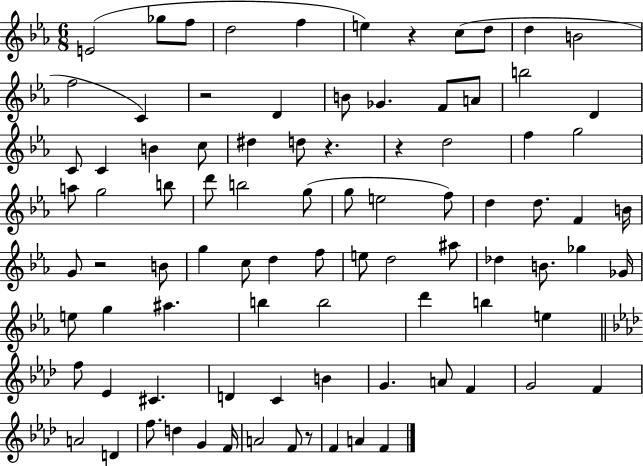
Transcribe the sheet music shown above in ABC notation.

X:1
T:
M:6/8
L:1/8
K:Eb
(=E4 _g f | d4 f2 | =e2) z2 (c d | d2 =B4 |
f4 C2) | z4 D2 | =B _G3 F =A | =b4 D2 |
C C2 =B2 c | ^d2 =d z3 | z2 d4 | f2 g4 |
=a g4 =b | d' =b4 (g | g =e4 f) | d2 d3/2 F2 =B/2 |
G z4 =B | g2 c d2 f | =e d4 ^a | _d2 =B3/2 _g2 _G/2 |
=e g2 ^a3 | =b2 =b4 | d'2 =b2 =e2 ||
K:Ab
f E2 ^C3 | =D2 C2 =B2 | G3 =A F2 | G4 F2 |
=A4 =D2 | f3/2 =d2 G2 F/2 | =A4 F z | F2 =A2 F2 |]